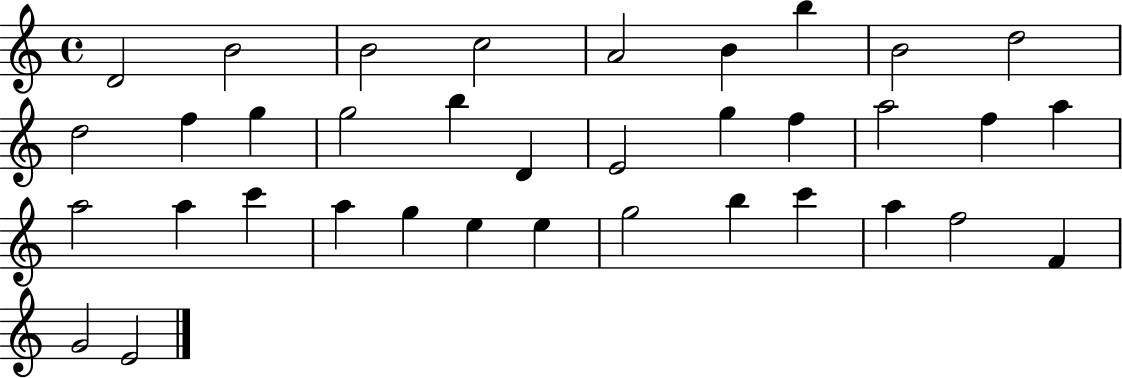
D4/h B4/h B4/h C5/h A4/h B4/q B5/q B4/h D5/h D5/h F5/q G5/q G5/h B5/q D4/q E4/h G5/q F5/q A5/h F5/q A5/q A5/h A5/q C6/q A5/q G5/q E5/q E5/q G5/h B5/q C6/q A5/q F5/h F4/q G4/h E4/h